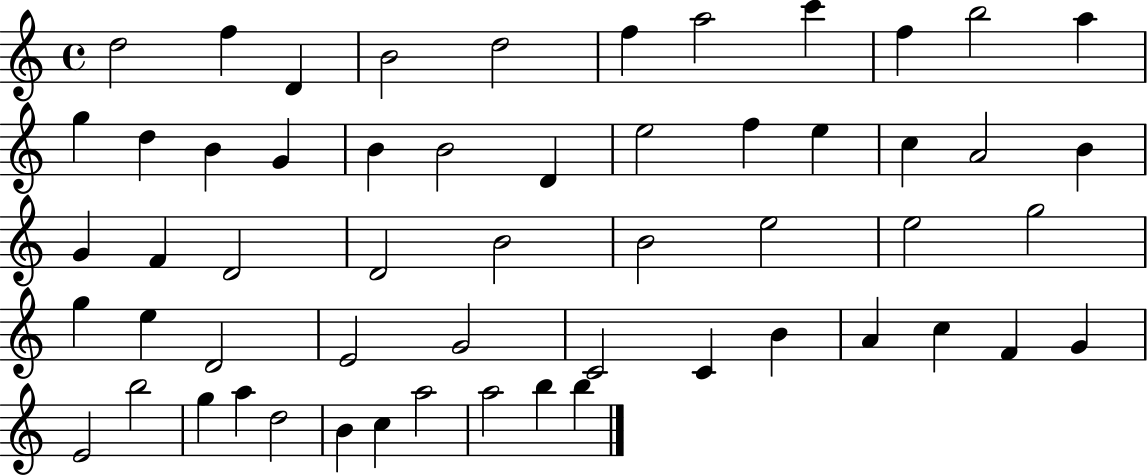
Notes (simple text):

D5/h F5/q D4/q B4/h D5/h F5/q A5/h C6/q F5/q B5/h A5/q G5/q D5/q B4/q G4/q B4/q B4/h D4/q E5/h F5/q E5/q C5/q A4/h B4/q G4/q F4/q D4/h D4/h B4/h B4/h E5/h E5/h G5/h G5/q E5/q D4/h E4/h G4/h C4/h C4/q B4/q A4/q C5/q F4/q G4/q E4/h B5/h G5/q A5/q D5/h B4/q C5/q A5/h A5/h B5/q B5/q